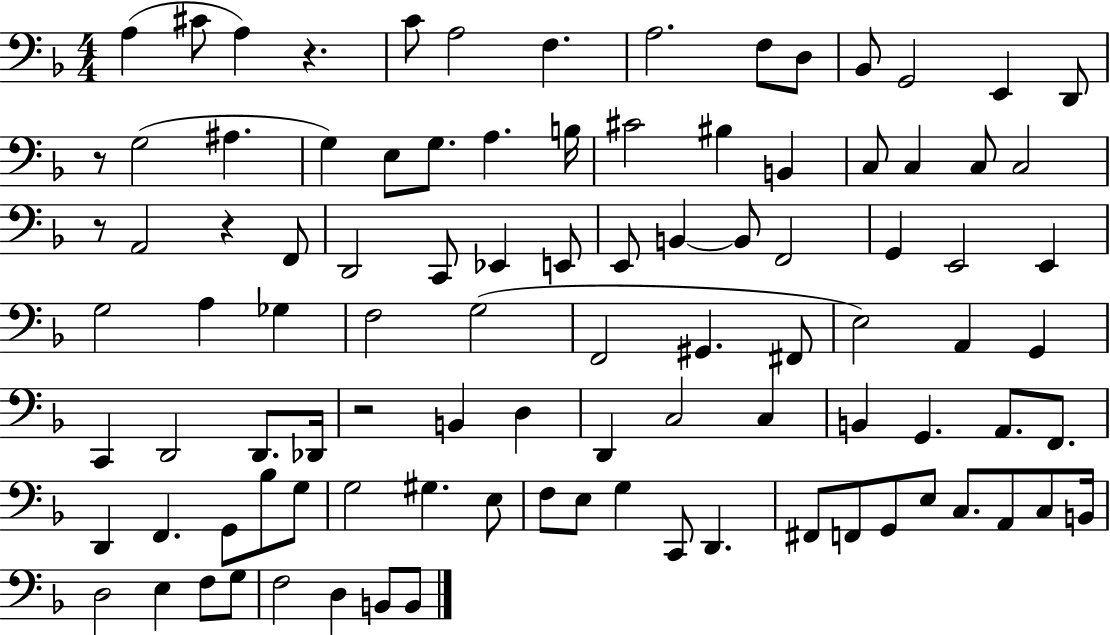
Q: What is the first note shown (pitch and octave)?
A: A3